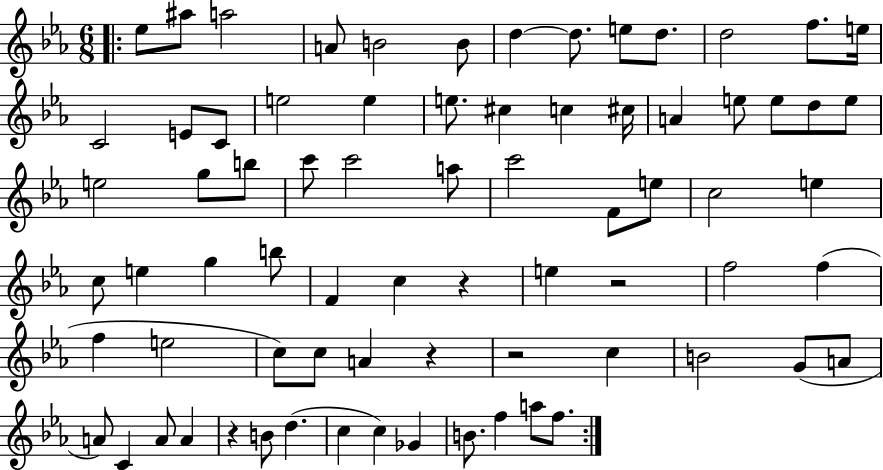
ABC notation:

X:1
T:
M:6/8
L:1/8
K:Eb
|: e ^a =a4 | =A =B4 =B | d2- d3/2 =e d3/2 | d4 f3/2 =e/2 |
C4 =E C | =e4 =e2 | =e3/2 ^c2 =c2 ^c/2 | =A2 =e =e d =e |
=e4 g =b | c' c'4 =a | c'4 F =e | c4 =e2 |
c =e2 g2 =b | F2 c2 z2 | =e2 z4 | f4 (f2 |
f2 =e4 | c) c =A2 z2 | z4 c2 | =B4 (G =A |
=A) C2 =A =A2 | z2 =B (d3 | c2 c2) _G2 | =B3/2 f2 =a f3/2 :|